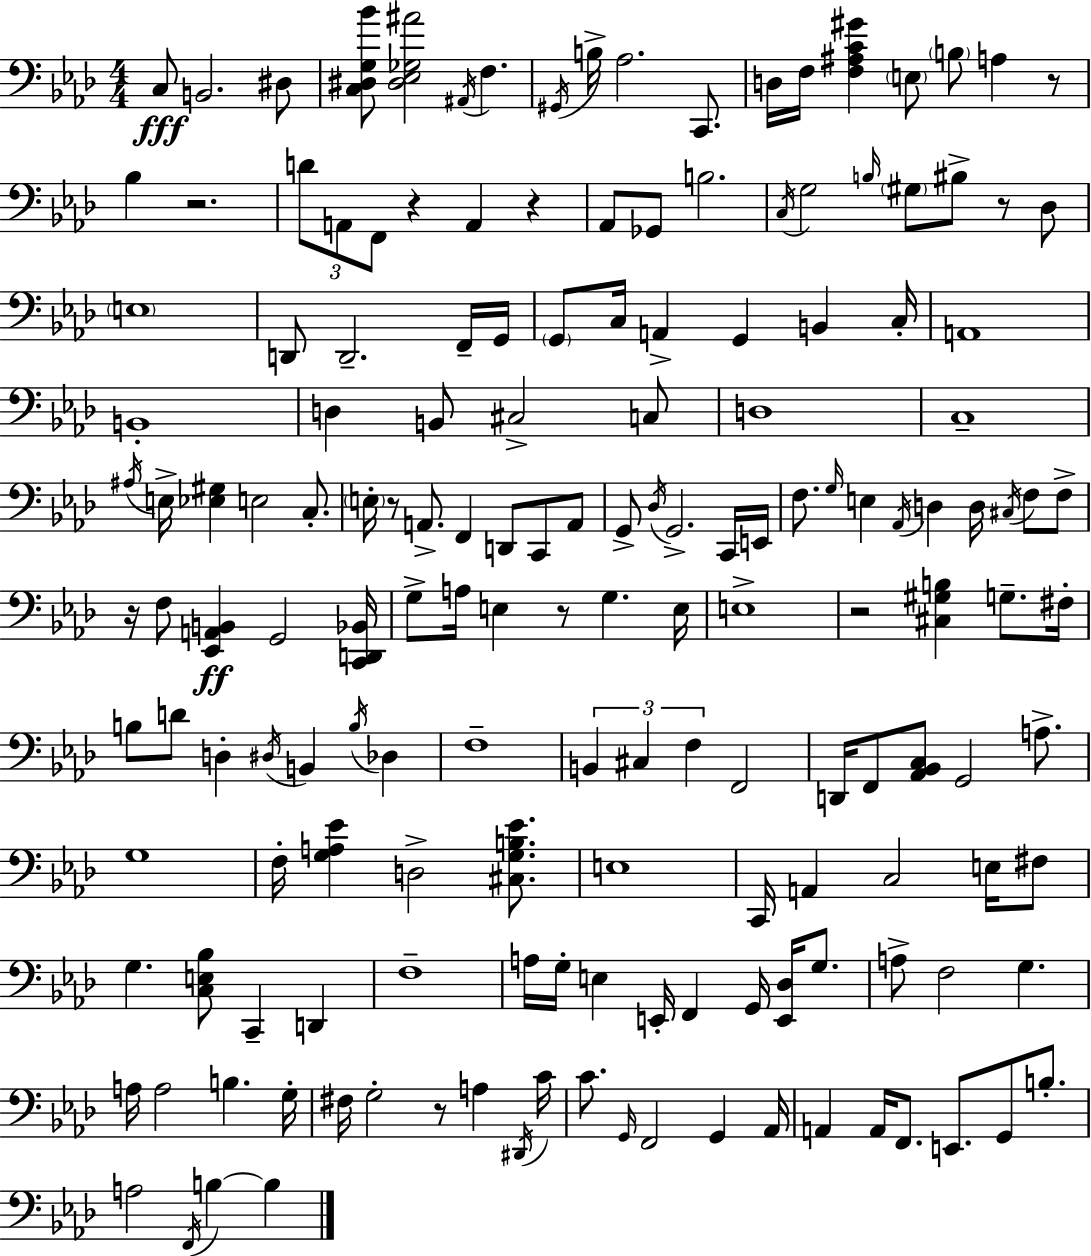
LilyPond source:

{
  \clef bass
  \numericTimeSignature
  \time 4/4
  \key aes \major
  c8\fff b,2. dis8 | <c dis g bes'>8 <dis ees ges ais'>2 \acciaccatura { ais,16 } f4. | \acciaccatura { gis,16 } b16-> aes2. c,8. | d16 f16 <f ais c' gis'>4 \parenthesize e8 \parenthesize b8 a4 r8 | \break bes4 r2. | \tuplet 3/2 { d'8 a,8 f,8 } r4 a,4 r4 | aes,8 ges,8 b2. | \acciaccatura { c16 } g2 \grace { b16 } \parenthesize gis8 bis8-> r8 des8 | \break \parenthesize e1 | d,8 d,2.-- f,16-- g,16 | \parenthesize g,8 c16 a,4-> g,4 b,4 c16-. | a,1 | \break b,1-. | d4 b,8 cis2-> c8 | d1 | c1-- | \break \acciaccatura { ais16 } e16-> <ees gis>4 e2 c8.-. | \parenthesize e16-. r8 a,8.-> f,4 d,8 c,8 a,8 | g,8-> \acciaccatura { des16 } g,2.-> c,16 e,16 | f8. \grace { g16 } e4 \acciaccatura { aes,16 } d4 d16 \acciaccatura { cis16 } f8 f8-> | \break r16 f8 <ees, a, b,>4\ff g,2 <c, d, bes,>16 | g8-> a16 e4 r8 g4. e16 | e1-> | r2 <cis gis b>4 g8.-- fis16-. | \break b8 d'8 d4-. \acciaccatura { dis16 } b,4 \acciaccatura { b16 } des4 | f1-- | \tuplet 3/2 { b,4 cis4 f4 } f,2 | d,16 f,8 <aes, bes, c>8 g,2 a8.-> | \break g1 | f16-. <g a ees'>4 d2-> <cis g b ees'>8. | e1 | c,16 a,4 c2 e16 fis8 | \break g4. <c e bes>8 c,4-- d,4 | f1-- | a16 g16-. e4 e,16-. f,4 g,16 <e, des>16 g8. | a8-> f2 g4. | \break a16 a2 b4. g16-. | fis16 g2-. r8 a4 \acciaccatura { dis,16 } c'16 | c'8. \grace { g,16 } f,2 g,4 aes,16 | a,4 a,16 f,8. e,8. g,8 b8.-. | \break a2 \acciaccatura { f,16 } b4~ b4 | \bar "|."
}